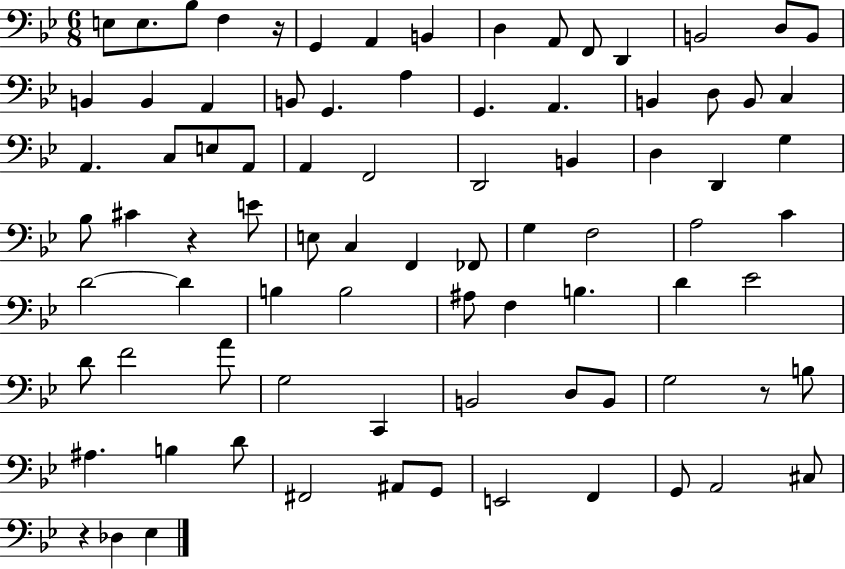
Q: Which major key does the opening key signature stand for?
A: Bb major